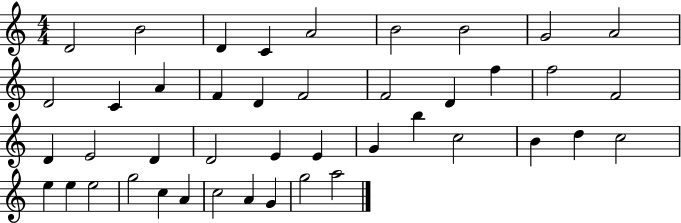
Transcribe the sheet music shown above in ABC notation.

X:1
T:
M:4/4
L:1/8
K:C
D4 B4 | D2 C2 A4 | B4 B4 | G4 A4 |
D4 C2 A2 | F2 D2 F4 | F4 D2 f2 | f4 F4 |
D2 E4 D2 | D4 E2 E2 | G2 b2 c4 | B2 d2 c4 |
e2 e2 e4 | g4 c2 A2 | c4 A2 G2 | g4 a4 |]